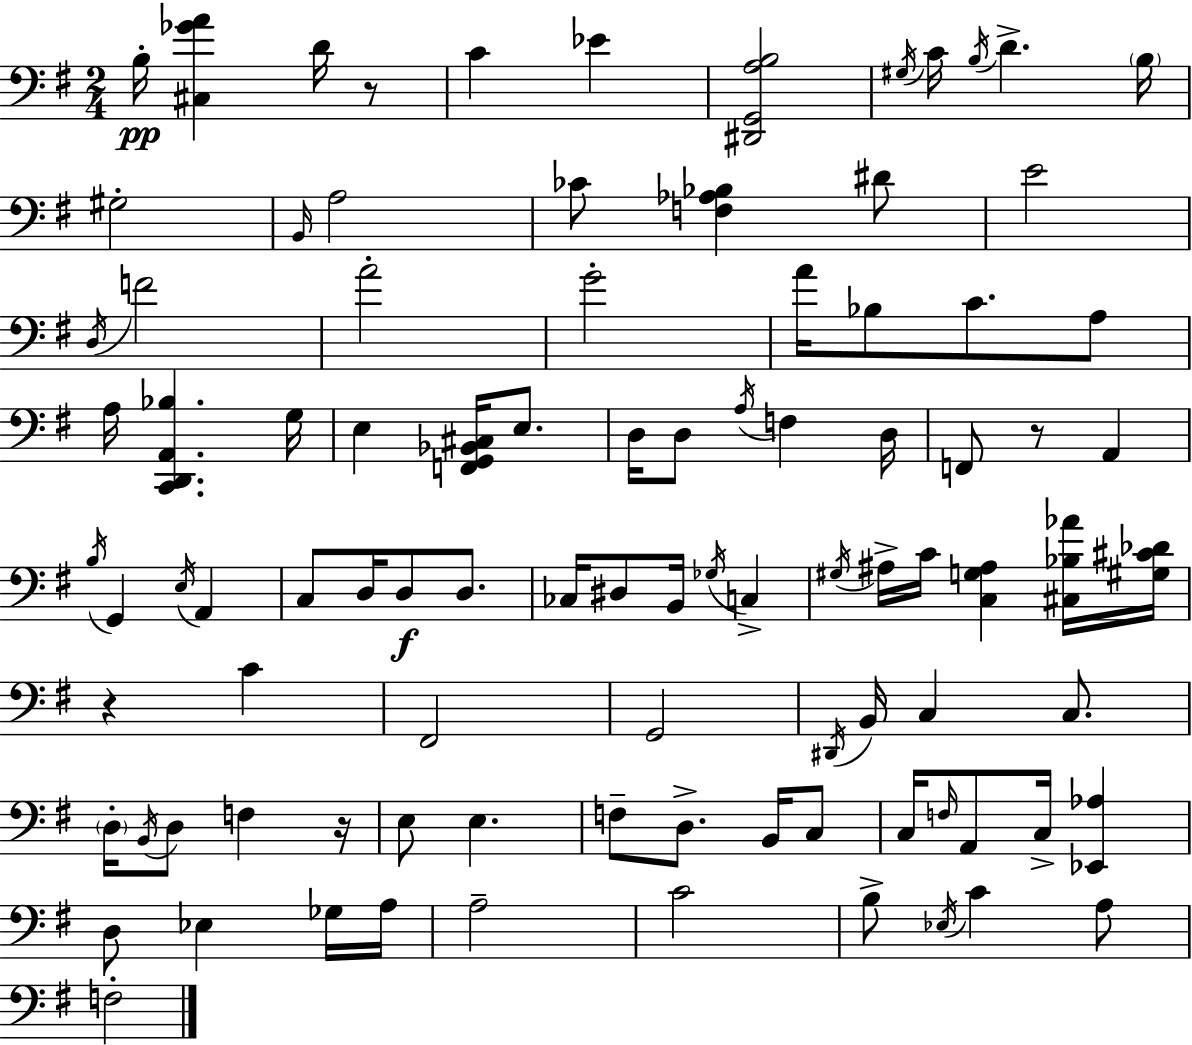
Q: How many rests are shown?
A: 4